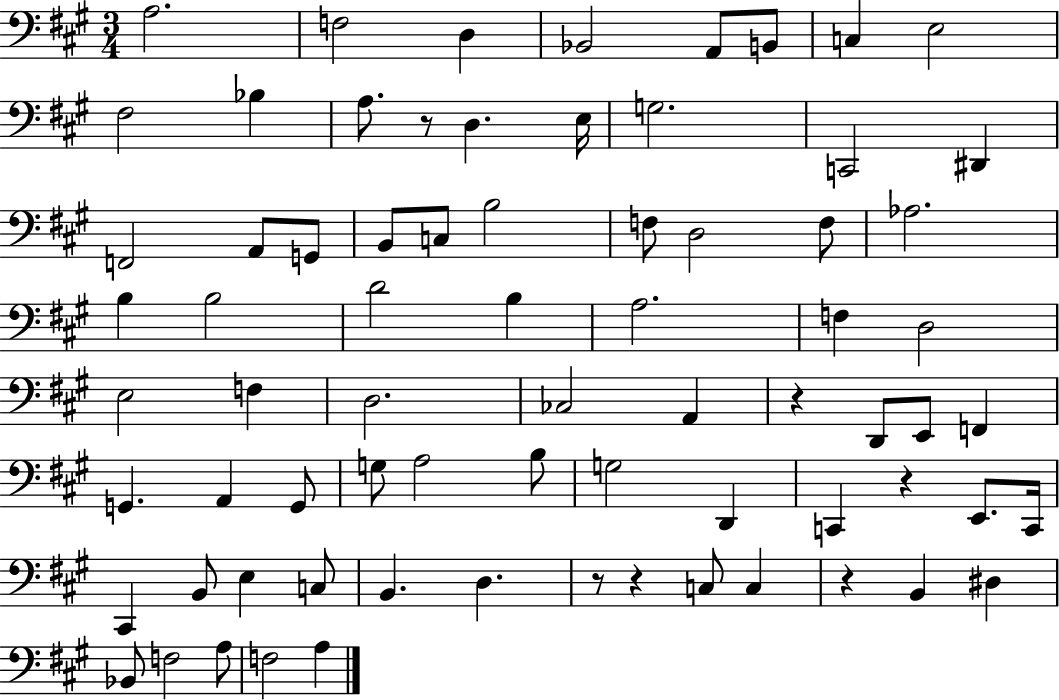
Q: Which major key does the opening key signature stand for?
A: A major